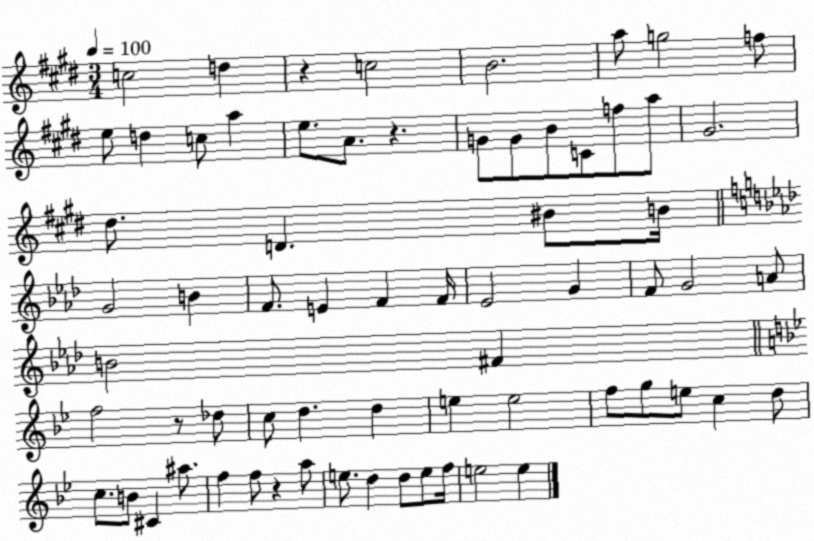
X:1
T:
M:3/4
L:1/8
Q:1/4=100
K:E
=c4 =d2 | z2 =c4 | B6 | a =g4 =f |
e =d2 =c a2 | e3/2 A3/2 z3 | =G =G B =C =f a | G6 |
d3/2 =D3 ^B =B/2 ||
K:Ab
G4 =B2 | F3/2 =E2 F2 F/2 | E4 G2 | F G4 =A |
=B4 ^F2 ||
K:Gm
f4 z _d | c d3 d2 | =e2 =e4 | f g =e c2 d |
c3/2 =B ^C2 ^a3/2 | f2 f z2 a | =e3/2 d2 d =e f/2 | =e4 =e2 |]